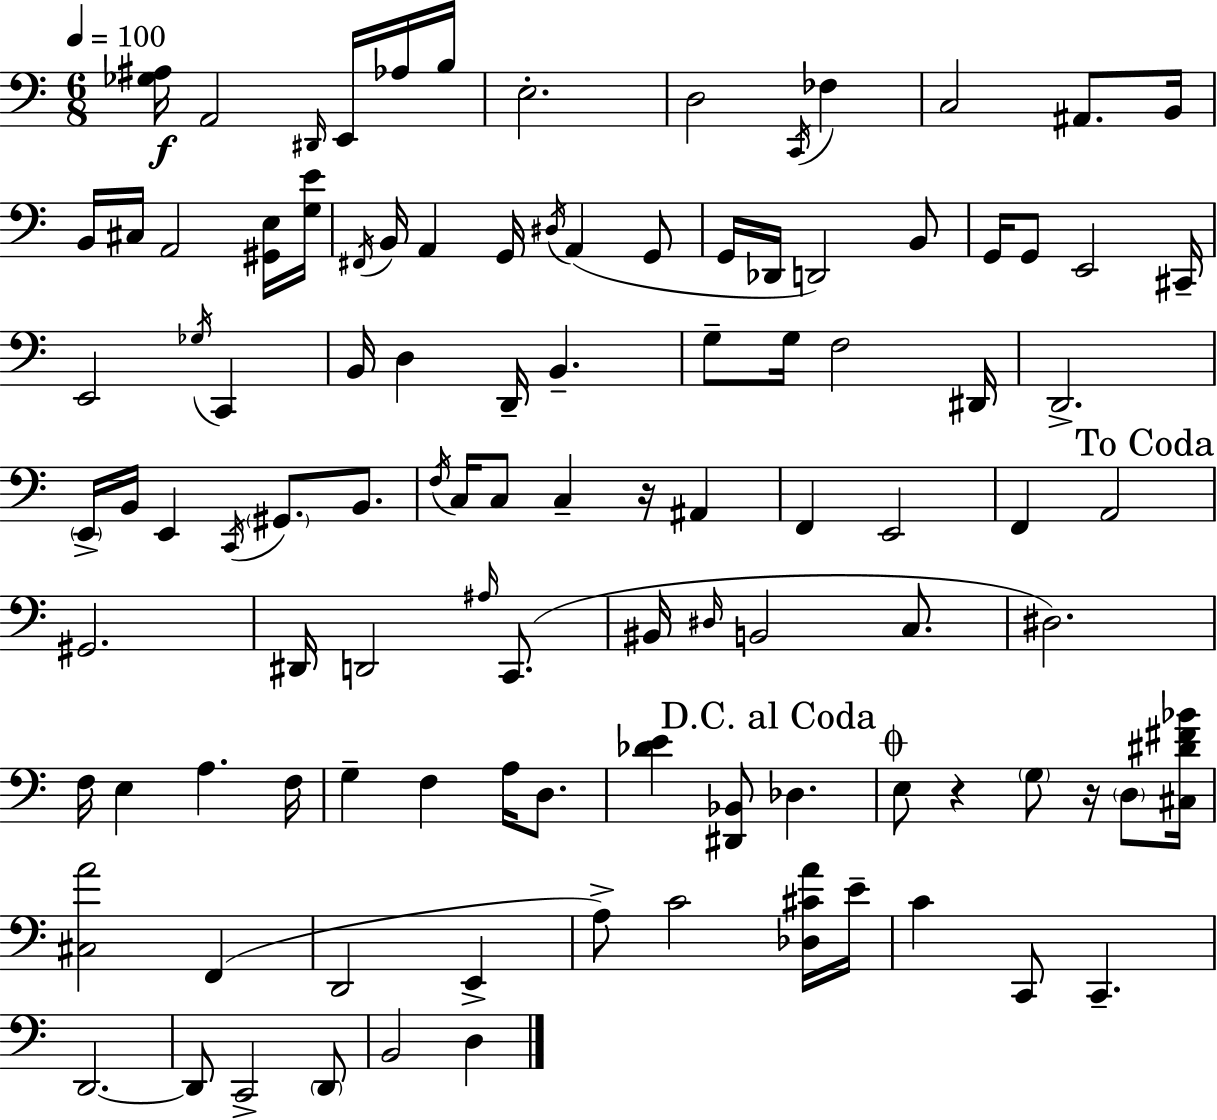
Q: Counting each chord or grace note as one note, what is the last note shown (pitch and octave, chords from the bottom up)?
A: D3